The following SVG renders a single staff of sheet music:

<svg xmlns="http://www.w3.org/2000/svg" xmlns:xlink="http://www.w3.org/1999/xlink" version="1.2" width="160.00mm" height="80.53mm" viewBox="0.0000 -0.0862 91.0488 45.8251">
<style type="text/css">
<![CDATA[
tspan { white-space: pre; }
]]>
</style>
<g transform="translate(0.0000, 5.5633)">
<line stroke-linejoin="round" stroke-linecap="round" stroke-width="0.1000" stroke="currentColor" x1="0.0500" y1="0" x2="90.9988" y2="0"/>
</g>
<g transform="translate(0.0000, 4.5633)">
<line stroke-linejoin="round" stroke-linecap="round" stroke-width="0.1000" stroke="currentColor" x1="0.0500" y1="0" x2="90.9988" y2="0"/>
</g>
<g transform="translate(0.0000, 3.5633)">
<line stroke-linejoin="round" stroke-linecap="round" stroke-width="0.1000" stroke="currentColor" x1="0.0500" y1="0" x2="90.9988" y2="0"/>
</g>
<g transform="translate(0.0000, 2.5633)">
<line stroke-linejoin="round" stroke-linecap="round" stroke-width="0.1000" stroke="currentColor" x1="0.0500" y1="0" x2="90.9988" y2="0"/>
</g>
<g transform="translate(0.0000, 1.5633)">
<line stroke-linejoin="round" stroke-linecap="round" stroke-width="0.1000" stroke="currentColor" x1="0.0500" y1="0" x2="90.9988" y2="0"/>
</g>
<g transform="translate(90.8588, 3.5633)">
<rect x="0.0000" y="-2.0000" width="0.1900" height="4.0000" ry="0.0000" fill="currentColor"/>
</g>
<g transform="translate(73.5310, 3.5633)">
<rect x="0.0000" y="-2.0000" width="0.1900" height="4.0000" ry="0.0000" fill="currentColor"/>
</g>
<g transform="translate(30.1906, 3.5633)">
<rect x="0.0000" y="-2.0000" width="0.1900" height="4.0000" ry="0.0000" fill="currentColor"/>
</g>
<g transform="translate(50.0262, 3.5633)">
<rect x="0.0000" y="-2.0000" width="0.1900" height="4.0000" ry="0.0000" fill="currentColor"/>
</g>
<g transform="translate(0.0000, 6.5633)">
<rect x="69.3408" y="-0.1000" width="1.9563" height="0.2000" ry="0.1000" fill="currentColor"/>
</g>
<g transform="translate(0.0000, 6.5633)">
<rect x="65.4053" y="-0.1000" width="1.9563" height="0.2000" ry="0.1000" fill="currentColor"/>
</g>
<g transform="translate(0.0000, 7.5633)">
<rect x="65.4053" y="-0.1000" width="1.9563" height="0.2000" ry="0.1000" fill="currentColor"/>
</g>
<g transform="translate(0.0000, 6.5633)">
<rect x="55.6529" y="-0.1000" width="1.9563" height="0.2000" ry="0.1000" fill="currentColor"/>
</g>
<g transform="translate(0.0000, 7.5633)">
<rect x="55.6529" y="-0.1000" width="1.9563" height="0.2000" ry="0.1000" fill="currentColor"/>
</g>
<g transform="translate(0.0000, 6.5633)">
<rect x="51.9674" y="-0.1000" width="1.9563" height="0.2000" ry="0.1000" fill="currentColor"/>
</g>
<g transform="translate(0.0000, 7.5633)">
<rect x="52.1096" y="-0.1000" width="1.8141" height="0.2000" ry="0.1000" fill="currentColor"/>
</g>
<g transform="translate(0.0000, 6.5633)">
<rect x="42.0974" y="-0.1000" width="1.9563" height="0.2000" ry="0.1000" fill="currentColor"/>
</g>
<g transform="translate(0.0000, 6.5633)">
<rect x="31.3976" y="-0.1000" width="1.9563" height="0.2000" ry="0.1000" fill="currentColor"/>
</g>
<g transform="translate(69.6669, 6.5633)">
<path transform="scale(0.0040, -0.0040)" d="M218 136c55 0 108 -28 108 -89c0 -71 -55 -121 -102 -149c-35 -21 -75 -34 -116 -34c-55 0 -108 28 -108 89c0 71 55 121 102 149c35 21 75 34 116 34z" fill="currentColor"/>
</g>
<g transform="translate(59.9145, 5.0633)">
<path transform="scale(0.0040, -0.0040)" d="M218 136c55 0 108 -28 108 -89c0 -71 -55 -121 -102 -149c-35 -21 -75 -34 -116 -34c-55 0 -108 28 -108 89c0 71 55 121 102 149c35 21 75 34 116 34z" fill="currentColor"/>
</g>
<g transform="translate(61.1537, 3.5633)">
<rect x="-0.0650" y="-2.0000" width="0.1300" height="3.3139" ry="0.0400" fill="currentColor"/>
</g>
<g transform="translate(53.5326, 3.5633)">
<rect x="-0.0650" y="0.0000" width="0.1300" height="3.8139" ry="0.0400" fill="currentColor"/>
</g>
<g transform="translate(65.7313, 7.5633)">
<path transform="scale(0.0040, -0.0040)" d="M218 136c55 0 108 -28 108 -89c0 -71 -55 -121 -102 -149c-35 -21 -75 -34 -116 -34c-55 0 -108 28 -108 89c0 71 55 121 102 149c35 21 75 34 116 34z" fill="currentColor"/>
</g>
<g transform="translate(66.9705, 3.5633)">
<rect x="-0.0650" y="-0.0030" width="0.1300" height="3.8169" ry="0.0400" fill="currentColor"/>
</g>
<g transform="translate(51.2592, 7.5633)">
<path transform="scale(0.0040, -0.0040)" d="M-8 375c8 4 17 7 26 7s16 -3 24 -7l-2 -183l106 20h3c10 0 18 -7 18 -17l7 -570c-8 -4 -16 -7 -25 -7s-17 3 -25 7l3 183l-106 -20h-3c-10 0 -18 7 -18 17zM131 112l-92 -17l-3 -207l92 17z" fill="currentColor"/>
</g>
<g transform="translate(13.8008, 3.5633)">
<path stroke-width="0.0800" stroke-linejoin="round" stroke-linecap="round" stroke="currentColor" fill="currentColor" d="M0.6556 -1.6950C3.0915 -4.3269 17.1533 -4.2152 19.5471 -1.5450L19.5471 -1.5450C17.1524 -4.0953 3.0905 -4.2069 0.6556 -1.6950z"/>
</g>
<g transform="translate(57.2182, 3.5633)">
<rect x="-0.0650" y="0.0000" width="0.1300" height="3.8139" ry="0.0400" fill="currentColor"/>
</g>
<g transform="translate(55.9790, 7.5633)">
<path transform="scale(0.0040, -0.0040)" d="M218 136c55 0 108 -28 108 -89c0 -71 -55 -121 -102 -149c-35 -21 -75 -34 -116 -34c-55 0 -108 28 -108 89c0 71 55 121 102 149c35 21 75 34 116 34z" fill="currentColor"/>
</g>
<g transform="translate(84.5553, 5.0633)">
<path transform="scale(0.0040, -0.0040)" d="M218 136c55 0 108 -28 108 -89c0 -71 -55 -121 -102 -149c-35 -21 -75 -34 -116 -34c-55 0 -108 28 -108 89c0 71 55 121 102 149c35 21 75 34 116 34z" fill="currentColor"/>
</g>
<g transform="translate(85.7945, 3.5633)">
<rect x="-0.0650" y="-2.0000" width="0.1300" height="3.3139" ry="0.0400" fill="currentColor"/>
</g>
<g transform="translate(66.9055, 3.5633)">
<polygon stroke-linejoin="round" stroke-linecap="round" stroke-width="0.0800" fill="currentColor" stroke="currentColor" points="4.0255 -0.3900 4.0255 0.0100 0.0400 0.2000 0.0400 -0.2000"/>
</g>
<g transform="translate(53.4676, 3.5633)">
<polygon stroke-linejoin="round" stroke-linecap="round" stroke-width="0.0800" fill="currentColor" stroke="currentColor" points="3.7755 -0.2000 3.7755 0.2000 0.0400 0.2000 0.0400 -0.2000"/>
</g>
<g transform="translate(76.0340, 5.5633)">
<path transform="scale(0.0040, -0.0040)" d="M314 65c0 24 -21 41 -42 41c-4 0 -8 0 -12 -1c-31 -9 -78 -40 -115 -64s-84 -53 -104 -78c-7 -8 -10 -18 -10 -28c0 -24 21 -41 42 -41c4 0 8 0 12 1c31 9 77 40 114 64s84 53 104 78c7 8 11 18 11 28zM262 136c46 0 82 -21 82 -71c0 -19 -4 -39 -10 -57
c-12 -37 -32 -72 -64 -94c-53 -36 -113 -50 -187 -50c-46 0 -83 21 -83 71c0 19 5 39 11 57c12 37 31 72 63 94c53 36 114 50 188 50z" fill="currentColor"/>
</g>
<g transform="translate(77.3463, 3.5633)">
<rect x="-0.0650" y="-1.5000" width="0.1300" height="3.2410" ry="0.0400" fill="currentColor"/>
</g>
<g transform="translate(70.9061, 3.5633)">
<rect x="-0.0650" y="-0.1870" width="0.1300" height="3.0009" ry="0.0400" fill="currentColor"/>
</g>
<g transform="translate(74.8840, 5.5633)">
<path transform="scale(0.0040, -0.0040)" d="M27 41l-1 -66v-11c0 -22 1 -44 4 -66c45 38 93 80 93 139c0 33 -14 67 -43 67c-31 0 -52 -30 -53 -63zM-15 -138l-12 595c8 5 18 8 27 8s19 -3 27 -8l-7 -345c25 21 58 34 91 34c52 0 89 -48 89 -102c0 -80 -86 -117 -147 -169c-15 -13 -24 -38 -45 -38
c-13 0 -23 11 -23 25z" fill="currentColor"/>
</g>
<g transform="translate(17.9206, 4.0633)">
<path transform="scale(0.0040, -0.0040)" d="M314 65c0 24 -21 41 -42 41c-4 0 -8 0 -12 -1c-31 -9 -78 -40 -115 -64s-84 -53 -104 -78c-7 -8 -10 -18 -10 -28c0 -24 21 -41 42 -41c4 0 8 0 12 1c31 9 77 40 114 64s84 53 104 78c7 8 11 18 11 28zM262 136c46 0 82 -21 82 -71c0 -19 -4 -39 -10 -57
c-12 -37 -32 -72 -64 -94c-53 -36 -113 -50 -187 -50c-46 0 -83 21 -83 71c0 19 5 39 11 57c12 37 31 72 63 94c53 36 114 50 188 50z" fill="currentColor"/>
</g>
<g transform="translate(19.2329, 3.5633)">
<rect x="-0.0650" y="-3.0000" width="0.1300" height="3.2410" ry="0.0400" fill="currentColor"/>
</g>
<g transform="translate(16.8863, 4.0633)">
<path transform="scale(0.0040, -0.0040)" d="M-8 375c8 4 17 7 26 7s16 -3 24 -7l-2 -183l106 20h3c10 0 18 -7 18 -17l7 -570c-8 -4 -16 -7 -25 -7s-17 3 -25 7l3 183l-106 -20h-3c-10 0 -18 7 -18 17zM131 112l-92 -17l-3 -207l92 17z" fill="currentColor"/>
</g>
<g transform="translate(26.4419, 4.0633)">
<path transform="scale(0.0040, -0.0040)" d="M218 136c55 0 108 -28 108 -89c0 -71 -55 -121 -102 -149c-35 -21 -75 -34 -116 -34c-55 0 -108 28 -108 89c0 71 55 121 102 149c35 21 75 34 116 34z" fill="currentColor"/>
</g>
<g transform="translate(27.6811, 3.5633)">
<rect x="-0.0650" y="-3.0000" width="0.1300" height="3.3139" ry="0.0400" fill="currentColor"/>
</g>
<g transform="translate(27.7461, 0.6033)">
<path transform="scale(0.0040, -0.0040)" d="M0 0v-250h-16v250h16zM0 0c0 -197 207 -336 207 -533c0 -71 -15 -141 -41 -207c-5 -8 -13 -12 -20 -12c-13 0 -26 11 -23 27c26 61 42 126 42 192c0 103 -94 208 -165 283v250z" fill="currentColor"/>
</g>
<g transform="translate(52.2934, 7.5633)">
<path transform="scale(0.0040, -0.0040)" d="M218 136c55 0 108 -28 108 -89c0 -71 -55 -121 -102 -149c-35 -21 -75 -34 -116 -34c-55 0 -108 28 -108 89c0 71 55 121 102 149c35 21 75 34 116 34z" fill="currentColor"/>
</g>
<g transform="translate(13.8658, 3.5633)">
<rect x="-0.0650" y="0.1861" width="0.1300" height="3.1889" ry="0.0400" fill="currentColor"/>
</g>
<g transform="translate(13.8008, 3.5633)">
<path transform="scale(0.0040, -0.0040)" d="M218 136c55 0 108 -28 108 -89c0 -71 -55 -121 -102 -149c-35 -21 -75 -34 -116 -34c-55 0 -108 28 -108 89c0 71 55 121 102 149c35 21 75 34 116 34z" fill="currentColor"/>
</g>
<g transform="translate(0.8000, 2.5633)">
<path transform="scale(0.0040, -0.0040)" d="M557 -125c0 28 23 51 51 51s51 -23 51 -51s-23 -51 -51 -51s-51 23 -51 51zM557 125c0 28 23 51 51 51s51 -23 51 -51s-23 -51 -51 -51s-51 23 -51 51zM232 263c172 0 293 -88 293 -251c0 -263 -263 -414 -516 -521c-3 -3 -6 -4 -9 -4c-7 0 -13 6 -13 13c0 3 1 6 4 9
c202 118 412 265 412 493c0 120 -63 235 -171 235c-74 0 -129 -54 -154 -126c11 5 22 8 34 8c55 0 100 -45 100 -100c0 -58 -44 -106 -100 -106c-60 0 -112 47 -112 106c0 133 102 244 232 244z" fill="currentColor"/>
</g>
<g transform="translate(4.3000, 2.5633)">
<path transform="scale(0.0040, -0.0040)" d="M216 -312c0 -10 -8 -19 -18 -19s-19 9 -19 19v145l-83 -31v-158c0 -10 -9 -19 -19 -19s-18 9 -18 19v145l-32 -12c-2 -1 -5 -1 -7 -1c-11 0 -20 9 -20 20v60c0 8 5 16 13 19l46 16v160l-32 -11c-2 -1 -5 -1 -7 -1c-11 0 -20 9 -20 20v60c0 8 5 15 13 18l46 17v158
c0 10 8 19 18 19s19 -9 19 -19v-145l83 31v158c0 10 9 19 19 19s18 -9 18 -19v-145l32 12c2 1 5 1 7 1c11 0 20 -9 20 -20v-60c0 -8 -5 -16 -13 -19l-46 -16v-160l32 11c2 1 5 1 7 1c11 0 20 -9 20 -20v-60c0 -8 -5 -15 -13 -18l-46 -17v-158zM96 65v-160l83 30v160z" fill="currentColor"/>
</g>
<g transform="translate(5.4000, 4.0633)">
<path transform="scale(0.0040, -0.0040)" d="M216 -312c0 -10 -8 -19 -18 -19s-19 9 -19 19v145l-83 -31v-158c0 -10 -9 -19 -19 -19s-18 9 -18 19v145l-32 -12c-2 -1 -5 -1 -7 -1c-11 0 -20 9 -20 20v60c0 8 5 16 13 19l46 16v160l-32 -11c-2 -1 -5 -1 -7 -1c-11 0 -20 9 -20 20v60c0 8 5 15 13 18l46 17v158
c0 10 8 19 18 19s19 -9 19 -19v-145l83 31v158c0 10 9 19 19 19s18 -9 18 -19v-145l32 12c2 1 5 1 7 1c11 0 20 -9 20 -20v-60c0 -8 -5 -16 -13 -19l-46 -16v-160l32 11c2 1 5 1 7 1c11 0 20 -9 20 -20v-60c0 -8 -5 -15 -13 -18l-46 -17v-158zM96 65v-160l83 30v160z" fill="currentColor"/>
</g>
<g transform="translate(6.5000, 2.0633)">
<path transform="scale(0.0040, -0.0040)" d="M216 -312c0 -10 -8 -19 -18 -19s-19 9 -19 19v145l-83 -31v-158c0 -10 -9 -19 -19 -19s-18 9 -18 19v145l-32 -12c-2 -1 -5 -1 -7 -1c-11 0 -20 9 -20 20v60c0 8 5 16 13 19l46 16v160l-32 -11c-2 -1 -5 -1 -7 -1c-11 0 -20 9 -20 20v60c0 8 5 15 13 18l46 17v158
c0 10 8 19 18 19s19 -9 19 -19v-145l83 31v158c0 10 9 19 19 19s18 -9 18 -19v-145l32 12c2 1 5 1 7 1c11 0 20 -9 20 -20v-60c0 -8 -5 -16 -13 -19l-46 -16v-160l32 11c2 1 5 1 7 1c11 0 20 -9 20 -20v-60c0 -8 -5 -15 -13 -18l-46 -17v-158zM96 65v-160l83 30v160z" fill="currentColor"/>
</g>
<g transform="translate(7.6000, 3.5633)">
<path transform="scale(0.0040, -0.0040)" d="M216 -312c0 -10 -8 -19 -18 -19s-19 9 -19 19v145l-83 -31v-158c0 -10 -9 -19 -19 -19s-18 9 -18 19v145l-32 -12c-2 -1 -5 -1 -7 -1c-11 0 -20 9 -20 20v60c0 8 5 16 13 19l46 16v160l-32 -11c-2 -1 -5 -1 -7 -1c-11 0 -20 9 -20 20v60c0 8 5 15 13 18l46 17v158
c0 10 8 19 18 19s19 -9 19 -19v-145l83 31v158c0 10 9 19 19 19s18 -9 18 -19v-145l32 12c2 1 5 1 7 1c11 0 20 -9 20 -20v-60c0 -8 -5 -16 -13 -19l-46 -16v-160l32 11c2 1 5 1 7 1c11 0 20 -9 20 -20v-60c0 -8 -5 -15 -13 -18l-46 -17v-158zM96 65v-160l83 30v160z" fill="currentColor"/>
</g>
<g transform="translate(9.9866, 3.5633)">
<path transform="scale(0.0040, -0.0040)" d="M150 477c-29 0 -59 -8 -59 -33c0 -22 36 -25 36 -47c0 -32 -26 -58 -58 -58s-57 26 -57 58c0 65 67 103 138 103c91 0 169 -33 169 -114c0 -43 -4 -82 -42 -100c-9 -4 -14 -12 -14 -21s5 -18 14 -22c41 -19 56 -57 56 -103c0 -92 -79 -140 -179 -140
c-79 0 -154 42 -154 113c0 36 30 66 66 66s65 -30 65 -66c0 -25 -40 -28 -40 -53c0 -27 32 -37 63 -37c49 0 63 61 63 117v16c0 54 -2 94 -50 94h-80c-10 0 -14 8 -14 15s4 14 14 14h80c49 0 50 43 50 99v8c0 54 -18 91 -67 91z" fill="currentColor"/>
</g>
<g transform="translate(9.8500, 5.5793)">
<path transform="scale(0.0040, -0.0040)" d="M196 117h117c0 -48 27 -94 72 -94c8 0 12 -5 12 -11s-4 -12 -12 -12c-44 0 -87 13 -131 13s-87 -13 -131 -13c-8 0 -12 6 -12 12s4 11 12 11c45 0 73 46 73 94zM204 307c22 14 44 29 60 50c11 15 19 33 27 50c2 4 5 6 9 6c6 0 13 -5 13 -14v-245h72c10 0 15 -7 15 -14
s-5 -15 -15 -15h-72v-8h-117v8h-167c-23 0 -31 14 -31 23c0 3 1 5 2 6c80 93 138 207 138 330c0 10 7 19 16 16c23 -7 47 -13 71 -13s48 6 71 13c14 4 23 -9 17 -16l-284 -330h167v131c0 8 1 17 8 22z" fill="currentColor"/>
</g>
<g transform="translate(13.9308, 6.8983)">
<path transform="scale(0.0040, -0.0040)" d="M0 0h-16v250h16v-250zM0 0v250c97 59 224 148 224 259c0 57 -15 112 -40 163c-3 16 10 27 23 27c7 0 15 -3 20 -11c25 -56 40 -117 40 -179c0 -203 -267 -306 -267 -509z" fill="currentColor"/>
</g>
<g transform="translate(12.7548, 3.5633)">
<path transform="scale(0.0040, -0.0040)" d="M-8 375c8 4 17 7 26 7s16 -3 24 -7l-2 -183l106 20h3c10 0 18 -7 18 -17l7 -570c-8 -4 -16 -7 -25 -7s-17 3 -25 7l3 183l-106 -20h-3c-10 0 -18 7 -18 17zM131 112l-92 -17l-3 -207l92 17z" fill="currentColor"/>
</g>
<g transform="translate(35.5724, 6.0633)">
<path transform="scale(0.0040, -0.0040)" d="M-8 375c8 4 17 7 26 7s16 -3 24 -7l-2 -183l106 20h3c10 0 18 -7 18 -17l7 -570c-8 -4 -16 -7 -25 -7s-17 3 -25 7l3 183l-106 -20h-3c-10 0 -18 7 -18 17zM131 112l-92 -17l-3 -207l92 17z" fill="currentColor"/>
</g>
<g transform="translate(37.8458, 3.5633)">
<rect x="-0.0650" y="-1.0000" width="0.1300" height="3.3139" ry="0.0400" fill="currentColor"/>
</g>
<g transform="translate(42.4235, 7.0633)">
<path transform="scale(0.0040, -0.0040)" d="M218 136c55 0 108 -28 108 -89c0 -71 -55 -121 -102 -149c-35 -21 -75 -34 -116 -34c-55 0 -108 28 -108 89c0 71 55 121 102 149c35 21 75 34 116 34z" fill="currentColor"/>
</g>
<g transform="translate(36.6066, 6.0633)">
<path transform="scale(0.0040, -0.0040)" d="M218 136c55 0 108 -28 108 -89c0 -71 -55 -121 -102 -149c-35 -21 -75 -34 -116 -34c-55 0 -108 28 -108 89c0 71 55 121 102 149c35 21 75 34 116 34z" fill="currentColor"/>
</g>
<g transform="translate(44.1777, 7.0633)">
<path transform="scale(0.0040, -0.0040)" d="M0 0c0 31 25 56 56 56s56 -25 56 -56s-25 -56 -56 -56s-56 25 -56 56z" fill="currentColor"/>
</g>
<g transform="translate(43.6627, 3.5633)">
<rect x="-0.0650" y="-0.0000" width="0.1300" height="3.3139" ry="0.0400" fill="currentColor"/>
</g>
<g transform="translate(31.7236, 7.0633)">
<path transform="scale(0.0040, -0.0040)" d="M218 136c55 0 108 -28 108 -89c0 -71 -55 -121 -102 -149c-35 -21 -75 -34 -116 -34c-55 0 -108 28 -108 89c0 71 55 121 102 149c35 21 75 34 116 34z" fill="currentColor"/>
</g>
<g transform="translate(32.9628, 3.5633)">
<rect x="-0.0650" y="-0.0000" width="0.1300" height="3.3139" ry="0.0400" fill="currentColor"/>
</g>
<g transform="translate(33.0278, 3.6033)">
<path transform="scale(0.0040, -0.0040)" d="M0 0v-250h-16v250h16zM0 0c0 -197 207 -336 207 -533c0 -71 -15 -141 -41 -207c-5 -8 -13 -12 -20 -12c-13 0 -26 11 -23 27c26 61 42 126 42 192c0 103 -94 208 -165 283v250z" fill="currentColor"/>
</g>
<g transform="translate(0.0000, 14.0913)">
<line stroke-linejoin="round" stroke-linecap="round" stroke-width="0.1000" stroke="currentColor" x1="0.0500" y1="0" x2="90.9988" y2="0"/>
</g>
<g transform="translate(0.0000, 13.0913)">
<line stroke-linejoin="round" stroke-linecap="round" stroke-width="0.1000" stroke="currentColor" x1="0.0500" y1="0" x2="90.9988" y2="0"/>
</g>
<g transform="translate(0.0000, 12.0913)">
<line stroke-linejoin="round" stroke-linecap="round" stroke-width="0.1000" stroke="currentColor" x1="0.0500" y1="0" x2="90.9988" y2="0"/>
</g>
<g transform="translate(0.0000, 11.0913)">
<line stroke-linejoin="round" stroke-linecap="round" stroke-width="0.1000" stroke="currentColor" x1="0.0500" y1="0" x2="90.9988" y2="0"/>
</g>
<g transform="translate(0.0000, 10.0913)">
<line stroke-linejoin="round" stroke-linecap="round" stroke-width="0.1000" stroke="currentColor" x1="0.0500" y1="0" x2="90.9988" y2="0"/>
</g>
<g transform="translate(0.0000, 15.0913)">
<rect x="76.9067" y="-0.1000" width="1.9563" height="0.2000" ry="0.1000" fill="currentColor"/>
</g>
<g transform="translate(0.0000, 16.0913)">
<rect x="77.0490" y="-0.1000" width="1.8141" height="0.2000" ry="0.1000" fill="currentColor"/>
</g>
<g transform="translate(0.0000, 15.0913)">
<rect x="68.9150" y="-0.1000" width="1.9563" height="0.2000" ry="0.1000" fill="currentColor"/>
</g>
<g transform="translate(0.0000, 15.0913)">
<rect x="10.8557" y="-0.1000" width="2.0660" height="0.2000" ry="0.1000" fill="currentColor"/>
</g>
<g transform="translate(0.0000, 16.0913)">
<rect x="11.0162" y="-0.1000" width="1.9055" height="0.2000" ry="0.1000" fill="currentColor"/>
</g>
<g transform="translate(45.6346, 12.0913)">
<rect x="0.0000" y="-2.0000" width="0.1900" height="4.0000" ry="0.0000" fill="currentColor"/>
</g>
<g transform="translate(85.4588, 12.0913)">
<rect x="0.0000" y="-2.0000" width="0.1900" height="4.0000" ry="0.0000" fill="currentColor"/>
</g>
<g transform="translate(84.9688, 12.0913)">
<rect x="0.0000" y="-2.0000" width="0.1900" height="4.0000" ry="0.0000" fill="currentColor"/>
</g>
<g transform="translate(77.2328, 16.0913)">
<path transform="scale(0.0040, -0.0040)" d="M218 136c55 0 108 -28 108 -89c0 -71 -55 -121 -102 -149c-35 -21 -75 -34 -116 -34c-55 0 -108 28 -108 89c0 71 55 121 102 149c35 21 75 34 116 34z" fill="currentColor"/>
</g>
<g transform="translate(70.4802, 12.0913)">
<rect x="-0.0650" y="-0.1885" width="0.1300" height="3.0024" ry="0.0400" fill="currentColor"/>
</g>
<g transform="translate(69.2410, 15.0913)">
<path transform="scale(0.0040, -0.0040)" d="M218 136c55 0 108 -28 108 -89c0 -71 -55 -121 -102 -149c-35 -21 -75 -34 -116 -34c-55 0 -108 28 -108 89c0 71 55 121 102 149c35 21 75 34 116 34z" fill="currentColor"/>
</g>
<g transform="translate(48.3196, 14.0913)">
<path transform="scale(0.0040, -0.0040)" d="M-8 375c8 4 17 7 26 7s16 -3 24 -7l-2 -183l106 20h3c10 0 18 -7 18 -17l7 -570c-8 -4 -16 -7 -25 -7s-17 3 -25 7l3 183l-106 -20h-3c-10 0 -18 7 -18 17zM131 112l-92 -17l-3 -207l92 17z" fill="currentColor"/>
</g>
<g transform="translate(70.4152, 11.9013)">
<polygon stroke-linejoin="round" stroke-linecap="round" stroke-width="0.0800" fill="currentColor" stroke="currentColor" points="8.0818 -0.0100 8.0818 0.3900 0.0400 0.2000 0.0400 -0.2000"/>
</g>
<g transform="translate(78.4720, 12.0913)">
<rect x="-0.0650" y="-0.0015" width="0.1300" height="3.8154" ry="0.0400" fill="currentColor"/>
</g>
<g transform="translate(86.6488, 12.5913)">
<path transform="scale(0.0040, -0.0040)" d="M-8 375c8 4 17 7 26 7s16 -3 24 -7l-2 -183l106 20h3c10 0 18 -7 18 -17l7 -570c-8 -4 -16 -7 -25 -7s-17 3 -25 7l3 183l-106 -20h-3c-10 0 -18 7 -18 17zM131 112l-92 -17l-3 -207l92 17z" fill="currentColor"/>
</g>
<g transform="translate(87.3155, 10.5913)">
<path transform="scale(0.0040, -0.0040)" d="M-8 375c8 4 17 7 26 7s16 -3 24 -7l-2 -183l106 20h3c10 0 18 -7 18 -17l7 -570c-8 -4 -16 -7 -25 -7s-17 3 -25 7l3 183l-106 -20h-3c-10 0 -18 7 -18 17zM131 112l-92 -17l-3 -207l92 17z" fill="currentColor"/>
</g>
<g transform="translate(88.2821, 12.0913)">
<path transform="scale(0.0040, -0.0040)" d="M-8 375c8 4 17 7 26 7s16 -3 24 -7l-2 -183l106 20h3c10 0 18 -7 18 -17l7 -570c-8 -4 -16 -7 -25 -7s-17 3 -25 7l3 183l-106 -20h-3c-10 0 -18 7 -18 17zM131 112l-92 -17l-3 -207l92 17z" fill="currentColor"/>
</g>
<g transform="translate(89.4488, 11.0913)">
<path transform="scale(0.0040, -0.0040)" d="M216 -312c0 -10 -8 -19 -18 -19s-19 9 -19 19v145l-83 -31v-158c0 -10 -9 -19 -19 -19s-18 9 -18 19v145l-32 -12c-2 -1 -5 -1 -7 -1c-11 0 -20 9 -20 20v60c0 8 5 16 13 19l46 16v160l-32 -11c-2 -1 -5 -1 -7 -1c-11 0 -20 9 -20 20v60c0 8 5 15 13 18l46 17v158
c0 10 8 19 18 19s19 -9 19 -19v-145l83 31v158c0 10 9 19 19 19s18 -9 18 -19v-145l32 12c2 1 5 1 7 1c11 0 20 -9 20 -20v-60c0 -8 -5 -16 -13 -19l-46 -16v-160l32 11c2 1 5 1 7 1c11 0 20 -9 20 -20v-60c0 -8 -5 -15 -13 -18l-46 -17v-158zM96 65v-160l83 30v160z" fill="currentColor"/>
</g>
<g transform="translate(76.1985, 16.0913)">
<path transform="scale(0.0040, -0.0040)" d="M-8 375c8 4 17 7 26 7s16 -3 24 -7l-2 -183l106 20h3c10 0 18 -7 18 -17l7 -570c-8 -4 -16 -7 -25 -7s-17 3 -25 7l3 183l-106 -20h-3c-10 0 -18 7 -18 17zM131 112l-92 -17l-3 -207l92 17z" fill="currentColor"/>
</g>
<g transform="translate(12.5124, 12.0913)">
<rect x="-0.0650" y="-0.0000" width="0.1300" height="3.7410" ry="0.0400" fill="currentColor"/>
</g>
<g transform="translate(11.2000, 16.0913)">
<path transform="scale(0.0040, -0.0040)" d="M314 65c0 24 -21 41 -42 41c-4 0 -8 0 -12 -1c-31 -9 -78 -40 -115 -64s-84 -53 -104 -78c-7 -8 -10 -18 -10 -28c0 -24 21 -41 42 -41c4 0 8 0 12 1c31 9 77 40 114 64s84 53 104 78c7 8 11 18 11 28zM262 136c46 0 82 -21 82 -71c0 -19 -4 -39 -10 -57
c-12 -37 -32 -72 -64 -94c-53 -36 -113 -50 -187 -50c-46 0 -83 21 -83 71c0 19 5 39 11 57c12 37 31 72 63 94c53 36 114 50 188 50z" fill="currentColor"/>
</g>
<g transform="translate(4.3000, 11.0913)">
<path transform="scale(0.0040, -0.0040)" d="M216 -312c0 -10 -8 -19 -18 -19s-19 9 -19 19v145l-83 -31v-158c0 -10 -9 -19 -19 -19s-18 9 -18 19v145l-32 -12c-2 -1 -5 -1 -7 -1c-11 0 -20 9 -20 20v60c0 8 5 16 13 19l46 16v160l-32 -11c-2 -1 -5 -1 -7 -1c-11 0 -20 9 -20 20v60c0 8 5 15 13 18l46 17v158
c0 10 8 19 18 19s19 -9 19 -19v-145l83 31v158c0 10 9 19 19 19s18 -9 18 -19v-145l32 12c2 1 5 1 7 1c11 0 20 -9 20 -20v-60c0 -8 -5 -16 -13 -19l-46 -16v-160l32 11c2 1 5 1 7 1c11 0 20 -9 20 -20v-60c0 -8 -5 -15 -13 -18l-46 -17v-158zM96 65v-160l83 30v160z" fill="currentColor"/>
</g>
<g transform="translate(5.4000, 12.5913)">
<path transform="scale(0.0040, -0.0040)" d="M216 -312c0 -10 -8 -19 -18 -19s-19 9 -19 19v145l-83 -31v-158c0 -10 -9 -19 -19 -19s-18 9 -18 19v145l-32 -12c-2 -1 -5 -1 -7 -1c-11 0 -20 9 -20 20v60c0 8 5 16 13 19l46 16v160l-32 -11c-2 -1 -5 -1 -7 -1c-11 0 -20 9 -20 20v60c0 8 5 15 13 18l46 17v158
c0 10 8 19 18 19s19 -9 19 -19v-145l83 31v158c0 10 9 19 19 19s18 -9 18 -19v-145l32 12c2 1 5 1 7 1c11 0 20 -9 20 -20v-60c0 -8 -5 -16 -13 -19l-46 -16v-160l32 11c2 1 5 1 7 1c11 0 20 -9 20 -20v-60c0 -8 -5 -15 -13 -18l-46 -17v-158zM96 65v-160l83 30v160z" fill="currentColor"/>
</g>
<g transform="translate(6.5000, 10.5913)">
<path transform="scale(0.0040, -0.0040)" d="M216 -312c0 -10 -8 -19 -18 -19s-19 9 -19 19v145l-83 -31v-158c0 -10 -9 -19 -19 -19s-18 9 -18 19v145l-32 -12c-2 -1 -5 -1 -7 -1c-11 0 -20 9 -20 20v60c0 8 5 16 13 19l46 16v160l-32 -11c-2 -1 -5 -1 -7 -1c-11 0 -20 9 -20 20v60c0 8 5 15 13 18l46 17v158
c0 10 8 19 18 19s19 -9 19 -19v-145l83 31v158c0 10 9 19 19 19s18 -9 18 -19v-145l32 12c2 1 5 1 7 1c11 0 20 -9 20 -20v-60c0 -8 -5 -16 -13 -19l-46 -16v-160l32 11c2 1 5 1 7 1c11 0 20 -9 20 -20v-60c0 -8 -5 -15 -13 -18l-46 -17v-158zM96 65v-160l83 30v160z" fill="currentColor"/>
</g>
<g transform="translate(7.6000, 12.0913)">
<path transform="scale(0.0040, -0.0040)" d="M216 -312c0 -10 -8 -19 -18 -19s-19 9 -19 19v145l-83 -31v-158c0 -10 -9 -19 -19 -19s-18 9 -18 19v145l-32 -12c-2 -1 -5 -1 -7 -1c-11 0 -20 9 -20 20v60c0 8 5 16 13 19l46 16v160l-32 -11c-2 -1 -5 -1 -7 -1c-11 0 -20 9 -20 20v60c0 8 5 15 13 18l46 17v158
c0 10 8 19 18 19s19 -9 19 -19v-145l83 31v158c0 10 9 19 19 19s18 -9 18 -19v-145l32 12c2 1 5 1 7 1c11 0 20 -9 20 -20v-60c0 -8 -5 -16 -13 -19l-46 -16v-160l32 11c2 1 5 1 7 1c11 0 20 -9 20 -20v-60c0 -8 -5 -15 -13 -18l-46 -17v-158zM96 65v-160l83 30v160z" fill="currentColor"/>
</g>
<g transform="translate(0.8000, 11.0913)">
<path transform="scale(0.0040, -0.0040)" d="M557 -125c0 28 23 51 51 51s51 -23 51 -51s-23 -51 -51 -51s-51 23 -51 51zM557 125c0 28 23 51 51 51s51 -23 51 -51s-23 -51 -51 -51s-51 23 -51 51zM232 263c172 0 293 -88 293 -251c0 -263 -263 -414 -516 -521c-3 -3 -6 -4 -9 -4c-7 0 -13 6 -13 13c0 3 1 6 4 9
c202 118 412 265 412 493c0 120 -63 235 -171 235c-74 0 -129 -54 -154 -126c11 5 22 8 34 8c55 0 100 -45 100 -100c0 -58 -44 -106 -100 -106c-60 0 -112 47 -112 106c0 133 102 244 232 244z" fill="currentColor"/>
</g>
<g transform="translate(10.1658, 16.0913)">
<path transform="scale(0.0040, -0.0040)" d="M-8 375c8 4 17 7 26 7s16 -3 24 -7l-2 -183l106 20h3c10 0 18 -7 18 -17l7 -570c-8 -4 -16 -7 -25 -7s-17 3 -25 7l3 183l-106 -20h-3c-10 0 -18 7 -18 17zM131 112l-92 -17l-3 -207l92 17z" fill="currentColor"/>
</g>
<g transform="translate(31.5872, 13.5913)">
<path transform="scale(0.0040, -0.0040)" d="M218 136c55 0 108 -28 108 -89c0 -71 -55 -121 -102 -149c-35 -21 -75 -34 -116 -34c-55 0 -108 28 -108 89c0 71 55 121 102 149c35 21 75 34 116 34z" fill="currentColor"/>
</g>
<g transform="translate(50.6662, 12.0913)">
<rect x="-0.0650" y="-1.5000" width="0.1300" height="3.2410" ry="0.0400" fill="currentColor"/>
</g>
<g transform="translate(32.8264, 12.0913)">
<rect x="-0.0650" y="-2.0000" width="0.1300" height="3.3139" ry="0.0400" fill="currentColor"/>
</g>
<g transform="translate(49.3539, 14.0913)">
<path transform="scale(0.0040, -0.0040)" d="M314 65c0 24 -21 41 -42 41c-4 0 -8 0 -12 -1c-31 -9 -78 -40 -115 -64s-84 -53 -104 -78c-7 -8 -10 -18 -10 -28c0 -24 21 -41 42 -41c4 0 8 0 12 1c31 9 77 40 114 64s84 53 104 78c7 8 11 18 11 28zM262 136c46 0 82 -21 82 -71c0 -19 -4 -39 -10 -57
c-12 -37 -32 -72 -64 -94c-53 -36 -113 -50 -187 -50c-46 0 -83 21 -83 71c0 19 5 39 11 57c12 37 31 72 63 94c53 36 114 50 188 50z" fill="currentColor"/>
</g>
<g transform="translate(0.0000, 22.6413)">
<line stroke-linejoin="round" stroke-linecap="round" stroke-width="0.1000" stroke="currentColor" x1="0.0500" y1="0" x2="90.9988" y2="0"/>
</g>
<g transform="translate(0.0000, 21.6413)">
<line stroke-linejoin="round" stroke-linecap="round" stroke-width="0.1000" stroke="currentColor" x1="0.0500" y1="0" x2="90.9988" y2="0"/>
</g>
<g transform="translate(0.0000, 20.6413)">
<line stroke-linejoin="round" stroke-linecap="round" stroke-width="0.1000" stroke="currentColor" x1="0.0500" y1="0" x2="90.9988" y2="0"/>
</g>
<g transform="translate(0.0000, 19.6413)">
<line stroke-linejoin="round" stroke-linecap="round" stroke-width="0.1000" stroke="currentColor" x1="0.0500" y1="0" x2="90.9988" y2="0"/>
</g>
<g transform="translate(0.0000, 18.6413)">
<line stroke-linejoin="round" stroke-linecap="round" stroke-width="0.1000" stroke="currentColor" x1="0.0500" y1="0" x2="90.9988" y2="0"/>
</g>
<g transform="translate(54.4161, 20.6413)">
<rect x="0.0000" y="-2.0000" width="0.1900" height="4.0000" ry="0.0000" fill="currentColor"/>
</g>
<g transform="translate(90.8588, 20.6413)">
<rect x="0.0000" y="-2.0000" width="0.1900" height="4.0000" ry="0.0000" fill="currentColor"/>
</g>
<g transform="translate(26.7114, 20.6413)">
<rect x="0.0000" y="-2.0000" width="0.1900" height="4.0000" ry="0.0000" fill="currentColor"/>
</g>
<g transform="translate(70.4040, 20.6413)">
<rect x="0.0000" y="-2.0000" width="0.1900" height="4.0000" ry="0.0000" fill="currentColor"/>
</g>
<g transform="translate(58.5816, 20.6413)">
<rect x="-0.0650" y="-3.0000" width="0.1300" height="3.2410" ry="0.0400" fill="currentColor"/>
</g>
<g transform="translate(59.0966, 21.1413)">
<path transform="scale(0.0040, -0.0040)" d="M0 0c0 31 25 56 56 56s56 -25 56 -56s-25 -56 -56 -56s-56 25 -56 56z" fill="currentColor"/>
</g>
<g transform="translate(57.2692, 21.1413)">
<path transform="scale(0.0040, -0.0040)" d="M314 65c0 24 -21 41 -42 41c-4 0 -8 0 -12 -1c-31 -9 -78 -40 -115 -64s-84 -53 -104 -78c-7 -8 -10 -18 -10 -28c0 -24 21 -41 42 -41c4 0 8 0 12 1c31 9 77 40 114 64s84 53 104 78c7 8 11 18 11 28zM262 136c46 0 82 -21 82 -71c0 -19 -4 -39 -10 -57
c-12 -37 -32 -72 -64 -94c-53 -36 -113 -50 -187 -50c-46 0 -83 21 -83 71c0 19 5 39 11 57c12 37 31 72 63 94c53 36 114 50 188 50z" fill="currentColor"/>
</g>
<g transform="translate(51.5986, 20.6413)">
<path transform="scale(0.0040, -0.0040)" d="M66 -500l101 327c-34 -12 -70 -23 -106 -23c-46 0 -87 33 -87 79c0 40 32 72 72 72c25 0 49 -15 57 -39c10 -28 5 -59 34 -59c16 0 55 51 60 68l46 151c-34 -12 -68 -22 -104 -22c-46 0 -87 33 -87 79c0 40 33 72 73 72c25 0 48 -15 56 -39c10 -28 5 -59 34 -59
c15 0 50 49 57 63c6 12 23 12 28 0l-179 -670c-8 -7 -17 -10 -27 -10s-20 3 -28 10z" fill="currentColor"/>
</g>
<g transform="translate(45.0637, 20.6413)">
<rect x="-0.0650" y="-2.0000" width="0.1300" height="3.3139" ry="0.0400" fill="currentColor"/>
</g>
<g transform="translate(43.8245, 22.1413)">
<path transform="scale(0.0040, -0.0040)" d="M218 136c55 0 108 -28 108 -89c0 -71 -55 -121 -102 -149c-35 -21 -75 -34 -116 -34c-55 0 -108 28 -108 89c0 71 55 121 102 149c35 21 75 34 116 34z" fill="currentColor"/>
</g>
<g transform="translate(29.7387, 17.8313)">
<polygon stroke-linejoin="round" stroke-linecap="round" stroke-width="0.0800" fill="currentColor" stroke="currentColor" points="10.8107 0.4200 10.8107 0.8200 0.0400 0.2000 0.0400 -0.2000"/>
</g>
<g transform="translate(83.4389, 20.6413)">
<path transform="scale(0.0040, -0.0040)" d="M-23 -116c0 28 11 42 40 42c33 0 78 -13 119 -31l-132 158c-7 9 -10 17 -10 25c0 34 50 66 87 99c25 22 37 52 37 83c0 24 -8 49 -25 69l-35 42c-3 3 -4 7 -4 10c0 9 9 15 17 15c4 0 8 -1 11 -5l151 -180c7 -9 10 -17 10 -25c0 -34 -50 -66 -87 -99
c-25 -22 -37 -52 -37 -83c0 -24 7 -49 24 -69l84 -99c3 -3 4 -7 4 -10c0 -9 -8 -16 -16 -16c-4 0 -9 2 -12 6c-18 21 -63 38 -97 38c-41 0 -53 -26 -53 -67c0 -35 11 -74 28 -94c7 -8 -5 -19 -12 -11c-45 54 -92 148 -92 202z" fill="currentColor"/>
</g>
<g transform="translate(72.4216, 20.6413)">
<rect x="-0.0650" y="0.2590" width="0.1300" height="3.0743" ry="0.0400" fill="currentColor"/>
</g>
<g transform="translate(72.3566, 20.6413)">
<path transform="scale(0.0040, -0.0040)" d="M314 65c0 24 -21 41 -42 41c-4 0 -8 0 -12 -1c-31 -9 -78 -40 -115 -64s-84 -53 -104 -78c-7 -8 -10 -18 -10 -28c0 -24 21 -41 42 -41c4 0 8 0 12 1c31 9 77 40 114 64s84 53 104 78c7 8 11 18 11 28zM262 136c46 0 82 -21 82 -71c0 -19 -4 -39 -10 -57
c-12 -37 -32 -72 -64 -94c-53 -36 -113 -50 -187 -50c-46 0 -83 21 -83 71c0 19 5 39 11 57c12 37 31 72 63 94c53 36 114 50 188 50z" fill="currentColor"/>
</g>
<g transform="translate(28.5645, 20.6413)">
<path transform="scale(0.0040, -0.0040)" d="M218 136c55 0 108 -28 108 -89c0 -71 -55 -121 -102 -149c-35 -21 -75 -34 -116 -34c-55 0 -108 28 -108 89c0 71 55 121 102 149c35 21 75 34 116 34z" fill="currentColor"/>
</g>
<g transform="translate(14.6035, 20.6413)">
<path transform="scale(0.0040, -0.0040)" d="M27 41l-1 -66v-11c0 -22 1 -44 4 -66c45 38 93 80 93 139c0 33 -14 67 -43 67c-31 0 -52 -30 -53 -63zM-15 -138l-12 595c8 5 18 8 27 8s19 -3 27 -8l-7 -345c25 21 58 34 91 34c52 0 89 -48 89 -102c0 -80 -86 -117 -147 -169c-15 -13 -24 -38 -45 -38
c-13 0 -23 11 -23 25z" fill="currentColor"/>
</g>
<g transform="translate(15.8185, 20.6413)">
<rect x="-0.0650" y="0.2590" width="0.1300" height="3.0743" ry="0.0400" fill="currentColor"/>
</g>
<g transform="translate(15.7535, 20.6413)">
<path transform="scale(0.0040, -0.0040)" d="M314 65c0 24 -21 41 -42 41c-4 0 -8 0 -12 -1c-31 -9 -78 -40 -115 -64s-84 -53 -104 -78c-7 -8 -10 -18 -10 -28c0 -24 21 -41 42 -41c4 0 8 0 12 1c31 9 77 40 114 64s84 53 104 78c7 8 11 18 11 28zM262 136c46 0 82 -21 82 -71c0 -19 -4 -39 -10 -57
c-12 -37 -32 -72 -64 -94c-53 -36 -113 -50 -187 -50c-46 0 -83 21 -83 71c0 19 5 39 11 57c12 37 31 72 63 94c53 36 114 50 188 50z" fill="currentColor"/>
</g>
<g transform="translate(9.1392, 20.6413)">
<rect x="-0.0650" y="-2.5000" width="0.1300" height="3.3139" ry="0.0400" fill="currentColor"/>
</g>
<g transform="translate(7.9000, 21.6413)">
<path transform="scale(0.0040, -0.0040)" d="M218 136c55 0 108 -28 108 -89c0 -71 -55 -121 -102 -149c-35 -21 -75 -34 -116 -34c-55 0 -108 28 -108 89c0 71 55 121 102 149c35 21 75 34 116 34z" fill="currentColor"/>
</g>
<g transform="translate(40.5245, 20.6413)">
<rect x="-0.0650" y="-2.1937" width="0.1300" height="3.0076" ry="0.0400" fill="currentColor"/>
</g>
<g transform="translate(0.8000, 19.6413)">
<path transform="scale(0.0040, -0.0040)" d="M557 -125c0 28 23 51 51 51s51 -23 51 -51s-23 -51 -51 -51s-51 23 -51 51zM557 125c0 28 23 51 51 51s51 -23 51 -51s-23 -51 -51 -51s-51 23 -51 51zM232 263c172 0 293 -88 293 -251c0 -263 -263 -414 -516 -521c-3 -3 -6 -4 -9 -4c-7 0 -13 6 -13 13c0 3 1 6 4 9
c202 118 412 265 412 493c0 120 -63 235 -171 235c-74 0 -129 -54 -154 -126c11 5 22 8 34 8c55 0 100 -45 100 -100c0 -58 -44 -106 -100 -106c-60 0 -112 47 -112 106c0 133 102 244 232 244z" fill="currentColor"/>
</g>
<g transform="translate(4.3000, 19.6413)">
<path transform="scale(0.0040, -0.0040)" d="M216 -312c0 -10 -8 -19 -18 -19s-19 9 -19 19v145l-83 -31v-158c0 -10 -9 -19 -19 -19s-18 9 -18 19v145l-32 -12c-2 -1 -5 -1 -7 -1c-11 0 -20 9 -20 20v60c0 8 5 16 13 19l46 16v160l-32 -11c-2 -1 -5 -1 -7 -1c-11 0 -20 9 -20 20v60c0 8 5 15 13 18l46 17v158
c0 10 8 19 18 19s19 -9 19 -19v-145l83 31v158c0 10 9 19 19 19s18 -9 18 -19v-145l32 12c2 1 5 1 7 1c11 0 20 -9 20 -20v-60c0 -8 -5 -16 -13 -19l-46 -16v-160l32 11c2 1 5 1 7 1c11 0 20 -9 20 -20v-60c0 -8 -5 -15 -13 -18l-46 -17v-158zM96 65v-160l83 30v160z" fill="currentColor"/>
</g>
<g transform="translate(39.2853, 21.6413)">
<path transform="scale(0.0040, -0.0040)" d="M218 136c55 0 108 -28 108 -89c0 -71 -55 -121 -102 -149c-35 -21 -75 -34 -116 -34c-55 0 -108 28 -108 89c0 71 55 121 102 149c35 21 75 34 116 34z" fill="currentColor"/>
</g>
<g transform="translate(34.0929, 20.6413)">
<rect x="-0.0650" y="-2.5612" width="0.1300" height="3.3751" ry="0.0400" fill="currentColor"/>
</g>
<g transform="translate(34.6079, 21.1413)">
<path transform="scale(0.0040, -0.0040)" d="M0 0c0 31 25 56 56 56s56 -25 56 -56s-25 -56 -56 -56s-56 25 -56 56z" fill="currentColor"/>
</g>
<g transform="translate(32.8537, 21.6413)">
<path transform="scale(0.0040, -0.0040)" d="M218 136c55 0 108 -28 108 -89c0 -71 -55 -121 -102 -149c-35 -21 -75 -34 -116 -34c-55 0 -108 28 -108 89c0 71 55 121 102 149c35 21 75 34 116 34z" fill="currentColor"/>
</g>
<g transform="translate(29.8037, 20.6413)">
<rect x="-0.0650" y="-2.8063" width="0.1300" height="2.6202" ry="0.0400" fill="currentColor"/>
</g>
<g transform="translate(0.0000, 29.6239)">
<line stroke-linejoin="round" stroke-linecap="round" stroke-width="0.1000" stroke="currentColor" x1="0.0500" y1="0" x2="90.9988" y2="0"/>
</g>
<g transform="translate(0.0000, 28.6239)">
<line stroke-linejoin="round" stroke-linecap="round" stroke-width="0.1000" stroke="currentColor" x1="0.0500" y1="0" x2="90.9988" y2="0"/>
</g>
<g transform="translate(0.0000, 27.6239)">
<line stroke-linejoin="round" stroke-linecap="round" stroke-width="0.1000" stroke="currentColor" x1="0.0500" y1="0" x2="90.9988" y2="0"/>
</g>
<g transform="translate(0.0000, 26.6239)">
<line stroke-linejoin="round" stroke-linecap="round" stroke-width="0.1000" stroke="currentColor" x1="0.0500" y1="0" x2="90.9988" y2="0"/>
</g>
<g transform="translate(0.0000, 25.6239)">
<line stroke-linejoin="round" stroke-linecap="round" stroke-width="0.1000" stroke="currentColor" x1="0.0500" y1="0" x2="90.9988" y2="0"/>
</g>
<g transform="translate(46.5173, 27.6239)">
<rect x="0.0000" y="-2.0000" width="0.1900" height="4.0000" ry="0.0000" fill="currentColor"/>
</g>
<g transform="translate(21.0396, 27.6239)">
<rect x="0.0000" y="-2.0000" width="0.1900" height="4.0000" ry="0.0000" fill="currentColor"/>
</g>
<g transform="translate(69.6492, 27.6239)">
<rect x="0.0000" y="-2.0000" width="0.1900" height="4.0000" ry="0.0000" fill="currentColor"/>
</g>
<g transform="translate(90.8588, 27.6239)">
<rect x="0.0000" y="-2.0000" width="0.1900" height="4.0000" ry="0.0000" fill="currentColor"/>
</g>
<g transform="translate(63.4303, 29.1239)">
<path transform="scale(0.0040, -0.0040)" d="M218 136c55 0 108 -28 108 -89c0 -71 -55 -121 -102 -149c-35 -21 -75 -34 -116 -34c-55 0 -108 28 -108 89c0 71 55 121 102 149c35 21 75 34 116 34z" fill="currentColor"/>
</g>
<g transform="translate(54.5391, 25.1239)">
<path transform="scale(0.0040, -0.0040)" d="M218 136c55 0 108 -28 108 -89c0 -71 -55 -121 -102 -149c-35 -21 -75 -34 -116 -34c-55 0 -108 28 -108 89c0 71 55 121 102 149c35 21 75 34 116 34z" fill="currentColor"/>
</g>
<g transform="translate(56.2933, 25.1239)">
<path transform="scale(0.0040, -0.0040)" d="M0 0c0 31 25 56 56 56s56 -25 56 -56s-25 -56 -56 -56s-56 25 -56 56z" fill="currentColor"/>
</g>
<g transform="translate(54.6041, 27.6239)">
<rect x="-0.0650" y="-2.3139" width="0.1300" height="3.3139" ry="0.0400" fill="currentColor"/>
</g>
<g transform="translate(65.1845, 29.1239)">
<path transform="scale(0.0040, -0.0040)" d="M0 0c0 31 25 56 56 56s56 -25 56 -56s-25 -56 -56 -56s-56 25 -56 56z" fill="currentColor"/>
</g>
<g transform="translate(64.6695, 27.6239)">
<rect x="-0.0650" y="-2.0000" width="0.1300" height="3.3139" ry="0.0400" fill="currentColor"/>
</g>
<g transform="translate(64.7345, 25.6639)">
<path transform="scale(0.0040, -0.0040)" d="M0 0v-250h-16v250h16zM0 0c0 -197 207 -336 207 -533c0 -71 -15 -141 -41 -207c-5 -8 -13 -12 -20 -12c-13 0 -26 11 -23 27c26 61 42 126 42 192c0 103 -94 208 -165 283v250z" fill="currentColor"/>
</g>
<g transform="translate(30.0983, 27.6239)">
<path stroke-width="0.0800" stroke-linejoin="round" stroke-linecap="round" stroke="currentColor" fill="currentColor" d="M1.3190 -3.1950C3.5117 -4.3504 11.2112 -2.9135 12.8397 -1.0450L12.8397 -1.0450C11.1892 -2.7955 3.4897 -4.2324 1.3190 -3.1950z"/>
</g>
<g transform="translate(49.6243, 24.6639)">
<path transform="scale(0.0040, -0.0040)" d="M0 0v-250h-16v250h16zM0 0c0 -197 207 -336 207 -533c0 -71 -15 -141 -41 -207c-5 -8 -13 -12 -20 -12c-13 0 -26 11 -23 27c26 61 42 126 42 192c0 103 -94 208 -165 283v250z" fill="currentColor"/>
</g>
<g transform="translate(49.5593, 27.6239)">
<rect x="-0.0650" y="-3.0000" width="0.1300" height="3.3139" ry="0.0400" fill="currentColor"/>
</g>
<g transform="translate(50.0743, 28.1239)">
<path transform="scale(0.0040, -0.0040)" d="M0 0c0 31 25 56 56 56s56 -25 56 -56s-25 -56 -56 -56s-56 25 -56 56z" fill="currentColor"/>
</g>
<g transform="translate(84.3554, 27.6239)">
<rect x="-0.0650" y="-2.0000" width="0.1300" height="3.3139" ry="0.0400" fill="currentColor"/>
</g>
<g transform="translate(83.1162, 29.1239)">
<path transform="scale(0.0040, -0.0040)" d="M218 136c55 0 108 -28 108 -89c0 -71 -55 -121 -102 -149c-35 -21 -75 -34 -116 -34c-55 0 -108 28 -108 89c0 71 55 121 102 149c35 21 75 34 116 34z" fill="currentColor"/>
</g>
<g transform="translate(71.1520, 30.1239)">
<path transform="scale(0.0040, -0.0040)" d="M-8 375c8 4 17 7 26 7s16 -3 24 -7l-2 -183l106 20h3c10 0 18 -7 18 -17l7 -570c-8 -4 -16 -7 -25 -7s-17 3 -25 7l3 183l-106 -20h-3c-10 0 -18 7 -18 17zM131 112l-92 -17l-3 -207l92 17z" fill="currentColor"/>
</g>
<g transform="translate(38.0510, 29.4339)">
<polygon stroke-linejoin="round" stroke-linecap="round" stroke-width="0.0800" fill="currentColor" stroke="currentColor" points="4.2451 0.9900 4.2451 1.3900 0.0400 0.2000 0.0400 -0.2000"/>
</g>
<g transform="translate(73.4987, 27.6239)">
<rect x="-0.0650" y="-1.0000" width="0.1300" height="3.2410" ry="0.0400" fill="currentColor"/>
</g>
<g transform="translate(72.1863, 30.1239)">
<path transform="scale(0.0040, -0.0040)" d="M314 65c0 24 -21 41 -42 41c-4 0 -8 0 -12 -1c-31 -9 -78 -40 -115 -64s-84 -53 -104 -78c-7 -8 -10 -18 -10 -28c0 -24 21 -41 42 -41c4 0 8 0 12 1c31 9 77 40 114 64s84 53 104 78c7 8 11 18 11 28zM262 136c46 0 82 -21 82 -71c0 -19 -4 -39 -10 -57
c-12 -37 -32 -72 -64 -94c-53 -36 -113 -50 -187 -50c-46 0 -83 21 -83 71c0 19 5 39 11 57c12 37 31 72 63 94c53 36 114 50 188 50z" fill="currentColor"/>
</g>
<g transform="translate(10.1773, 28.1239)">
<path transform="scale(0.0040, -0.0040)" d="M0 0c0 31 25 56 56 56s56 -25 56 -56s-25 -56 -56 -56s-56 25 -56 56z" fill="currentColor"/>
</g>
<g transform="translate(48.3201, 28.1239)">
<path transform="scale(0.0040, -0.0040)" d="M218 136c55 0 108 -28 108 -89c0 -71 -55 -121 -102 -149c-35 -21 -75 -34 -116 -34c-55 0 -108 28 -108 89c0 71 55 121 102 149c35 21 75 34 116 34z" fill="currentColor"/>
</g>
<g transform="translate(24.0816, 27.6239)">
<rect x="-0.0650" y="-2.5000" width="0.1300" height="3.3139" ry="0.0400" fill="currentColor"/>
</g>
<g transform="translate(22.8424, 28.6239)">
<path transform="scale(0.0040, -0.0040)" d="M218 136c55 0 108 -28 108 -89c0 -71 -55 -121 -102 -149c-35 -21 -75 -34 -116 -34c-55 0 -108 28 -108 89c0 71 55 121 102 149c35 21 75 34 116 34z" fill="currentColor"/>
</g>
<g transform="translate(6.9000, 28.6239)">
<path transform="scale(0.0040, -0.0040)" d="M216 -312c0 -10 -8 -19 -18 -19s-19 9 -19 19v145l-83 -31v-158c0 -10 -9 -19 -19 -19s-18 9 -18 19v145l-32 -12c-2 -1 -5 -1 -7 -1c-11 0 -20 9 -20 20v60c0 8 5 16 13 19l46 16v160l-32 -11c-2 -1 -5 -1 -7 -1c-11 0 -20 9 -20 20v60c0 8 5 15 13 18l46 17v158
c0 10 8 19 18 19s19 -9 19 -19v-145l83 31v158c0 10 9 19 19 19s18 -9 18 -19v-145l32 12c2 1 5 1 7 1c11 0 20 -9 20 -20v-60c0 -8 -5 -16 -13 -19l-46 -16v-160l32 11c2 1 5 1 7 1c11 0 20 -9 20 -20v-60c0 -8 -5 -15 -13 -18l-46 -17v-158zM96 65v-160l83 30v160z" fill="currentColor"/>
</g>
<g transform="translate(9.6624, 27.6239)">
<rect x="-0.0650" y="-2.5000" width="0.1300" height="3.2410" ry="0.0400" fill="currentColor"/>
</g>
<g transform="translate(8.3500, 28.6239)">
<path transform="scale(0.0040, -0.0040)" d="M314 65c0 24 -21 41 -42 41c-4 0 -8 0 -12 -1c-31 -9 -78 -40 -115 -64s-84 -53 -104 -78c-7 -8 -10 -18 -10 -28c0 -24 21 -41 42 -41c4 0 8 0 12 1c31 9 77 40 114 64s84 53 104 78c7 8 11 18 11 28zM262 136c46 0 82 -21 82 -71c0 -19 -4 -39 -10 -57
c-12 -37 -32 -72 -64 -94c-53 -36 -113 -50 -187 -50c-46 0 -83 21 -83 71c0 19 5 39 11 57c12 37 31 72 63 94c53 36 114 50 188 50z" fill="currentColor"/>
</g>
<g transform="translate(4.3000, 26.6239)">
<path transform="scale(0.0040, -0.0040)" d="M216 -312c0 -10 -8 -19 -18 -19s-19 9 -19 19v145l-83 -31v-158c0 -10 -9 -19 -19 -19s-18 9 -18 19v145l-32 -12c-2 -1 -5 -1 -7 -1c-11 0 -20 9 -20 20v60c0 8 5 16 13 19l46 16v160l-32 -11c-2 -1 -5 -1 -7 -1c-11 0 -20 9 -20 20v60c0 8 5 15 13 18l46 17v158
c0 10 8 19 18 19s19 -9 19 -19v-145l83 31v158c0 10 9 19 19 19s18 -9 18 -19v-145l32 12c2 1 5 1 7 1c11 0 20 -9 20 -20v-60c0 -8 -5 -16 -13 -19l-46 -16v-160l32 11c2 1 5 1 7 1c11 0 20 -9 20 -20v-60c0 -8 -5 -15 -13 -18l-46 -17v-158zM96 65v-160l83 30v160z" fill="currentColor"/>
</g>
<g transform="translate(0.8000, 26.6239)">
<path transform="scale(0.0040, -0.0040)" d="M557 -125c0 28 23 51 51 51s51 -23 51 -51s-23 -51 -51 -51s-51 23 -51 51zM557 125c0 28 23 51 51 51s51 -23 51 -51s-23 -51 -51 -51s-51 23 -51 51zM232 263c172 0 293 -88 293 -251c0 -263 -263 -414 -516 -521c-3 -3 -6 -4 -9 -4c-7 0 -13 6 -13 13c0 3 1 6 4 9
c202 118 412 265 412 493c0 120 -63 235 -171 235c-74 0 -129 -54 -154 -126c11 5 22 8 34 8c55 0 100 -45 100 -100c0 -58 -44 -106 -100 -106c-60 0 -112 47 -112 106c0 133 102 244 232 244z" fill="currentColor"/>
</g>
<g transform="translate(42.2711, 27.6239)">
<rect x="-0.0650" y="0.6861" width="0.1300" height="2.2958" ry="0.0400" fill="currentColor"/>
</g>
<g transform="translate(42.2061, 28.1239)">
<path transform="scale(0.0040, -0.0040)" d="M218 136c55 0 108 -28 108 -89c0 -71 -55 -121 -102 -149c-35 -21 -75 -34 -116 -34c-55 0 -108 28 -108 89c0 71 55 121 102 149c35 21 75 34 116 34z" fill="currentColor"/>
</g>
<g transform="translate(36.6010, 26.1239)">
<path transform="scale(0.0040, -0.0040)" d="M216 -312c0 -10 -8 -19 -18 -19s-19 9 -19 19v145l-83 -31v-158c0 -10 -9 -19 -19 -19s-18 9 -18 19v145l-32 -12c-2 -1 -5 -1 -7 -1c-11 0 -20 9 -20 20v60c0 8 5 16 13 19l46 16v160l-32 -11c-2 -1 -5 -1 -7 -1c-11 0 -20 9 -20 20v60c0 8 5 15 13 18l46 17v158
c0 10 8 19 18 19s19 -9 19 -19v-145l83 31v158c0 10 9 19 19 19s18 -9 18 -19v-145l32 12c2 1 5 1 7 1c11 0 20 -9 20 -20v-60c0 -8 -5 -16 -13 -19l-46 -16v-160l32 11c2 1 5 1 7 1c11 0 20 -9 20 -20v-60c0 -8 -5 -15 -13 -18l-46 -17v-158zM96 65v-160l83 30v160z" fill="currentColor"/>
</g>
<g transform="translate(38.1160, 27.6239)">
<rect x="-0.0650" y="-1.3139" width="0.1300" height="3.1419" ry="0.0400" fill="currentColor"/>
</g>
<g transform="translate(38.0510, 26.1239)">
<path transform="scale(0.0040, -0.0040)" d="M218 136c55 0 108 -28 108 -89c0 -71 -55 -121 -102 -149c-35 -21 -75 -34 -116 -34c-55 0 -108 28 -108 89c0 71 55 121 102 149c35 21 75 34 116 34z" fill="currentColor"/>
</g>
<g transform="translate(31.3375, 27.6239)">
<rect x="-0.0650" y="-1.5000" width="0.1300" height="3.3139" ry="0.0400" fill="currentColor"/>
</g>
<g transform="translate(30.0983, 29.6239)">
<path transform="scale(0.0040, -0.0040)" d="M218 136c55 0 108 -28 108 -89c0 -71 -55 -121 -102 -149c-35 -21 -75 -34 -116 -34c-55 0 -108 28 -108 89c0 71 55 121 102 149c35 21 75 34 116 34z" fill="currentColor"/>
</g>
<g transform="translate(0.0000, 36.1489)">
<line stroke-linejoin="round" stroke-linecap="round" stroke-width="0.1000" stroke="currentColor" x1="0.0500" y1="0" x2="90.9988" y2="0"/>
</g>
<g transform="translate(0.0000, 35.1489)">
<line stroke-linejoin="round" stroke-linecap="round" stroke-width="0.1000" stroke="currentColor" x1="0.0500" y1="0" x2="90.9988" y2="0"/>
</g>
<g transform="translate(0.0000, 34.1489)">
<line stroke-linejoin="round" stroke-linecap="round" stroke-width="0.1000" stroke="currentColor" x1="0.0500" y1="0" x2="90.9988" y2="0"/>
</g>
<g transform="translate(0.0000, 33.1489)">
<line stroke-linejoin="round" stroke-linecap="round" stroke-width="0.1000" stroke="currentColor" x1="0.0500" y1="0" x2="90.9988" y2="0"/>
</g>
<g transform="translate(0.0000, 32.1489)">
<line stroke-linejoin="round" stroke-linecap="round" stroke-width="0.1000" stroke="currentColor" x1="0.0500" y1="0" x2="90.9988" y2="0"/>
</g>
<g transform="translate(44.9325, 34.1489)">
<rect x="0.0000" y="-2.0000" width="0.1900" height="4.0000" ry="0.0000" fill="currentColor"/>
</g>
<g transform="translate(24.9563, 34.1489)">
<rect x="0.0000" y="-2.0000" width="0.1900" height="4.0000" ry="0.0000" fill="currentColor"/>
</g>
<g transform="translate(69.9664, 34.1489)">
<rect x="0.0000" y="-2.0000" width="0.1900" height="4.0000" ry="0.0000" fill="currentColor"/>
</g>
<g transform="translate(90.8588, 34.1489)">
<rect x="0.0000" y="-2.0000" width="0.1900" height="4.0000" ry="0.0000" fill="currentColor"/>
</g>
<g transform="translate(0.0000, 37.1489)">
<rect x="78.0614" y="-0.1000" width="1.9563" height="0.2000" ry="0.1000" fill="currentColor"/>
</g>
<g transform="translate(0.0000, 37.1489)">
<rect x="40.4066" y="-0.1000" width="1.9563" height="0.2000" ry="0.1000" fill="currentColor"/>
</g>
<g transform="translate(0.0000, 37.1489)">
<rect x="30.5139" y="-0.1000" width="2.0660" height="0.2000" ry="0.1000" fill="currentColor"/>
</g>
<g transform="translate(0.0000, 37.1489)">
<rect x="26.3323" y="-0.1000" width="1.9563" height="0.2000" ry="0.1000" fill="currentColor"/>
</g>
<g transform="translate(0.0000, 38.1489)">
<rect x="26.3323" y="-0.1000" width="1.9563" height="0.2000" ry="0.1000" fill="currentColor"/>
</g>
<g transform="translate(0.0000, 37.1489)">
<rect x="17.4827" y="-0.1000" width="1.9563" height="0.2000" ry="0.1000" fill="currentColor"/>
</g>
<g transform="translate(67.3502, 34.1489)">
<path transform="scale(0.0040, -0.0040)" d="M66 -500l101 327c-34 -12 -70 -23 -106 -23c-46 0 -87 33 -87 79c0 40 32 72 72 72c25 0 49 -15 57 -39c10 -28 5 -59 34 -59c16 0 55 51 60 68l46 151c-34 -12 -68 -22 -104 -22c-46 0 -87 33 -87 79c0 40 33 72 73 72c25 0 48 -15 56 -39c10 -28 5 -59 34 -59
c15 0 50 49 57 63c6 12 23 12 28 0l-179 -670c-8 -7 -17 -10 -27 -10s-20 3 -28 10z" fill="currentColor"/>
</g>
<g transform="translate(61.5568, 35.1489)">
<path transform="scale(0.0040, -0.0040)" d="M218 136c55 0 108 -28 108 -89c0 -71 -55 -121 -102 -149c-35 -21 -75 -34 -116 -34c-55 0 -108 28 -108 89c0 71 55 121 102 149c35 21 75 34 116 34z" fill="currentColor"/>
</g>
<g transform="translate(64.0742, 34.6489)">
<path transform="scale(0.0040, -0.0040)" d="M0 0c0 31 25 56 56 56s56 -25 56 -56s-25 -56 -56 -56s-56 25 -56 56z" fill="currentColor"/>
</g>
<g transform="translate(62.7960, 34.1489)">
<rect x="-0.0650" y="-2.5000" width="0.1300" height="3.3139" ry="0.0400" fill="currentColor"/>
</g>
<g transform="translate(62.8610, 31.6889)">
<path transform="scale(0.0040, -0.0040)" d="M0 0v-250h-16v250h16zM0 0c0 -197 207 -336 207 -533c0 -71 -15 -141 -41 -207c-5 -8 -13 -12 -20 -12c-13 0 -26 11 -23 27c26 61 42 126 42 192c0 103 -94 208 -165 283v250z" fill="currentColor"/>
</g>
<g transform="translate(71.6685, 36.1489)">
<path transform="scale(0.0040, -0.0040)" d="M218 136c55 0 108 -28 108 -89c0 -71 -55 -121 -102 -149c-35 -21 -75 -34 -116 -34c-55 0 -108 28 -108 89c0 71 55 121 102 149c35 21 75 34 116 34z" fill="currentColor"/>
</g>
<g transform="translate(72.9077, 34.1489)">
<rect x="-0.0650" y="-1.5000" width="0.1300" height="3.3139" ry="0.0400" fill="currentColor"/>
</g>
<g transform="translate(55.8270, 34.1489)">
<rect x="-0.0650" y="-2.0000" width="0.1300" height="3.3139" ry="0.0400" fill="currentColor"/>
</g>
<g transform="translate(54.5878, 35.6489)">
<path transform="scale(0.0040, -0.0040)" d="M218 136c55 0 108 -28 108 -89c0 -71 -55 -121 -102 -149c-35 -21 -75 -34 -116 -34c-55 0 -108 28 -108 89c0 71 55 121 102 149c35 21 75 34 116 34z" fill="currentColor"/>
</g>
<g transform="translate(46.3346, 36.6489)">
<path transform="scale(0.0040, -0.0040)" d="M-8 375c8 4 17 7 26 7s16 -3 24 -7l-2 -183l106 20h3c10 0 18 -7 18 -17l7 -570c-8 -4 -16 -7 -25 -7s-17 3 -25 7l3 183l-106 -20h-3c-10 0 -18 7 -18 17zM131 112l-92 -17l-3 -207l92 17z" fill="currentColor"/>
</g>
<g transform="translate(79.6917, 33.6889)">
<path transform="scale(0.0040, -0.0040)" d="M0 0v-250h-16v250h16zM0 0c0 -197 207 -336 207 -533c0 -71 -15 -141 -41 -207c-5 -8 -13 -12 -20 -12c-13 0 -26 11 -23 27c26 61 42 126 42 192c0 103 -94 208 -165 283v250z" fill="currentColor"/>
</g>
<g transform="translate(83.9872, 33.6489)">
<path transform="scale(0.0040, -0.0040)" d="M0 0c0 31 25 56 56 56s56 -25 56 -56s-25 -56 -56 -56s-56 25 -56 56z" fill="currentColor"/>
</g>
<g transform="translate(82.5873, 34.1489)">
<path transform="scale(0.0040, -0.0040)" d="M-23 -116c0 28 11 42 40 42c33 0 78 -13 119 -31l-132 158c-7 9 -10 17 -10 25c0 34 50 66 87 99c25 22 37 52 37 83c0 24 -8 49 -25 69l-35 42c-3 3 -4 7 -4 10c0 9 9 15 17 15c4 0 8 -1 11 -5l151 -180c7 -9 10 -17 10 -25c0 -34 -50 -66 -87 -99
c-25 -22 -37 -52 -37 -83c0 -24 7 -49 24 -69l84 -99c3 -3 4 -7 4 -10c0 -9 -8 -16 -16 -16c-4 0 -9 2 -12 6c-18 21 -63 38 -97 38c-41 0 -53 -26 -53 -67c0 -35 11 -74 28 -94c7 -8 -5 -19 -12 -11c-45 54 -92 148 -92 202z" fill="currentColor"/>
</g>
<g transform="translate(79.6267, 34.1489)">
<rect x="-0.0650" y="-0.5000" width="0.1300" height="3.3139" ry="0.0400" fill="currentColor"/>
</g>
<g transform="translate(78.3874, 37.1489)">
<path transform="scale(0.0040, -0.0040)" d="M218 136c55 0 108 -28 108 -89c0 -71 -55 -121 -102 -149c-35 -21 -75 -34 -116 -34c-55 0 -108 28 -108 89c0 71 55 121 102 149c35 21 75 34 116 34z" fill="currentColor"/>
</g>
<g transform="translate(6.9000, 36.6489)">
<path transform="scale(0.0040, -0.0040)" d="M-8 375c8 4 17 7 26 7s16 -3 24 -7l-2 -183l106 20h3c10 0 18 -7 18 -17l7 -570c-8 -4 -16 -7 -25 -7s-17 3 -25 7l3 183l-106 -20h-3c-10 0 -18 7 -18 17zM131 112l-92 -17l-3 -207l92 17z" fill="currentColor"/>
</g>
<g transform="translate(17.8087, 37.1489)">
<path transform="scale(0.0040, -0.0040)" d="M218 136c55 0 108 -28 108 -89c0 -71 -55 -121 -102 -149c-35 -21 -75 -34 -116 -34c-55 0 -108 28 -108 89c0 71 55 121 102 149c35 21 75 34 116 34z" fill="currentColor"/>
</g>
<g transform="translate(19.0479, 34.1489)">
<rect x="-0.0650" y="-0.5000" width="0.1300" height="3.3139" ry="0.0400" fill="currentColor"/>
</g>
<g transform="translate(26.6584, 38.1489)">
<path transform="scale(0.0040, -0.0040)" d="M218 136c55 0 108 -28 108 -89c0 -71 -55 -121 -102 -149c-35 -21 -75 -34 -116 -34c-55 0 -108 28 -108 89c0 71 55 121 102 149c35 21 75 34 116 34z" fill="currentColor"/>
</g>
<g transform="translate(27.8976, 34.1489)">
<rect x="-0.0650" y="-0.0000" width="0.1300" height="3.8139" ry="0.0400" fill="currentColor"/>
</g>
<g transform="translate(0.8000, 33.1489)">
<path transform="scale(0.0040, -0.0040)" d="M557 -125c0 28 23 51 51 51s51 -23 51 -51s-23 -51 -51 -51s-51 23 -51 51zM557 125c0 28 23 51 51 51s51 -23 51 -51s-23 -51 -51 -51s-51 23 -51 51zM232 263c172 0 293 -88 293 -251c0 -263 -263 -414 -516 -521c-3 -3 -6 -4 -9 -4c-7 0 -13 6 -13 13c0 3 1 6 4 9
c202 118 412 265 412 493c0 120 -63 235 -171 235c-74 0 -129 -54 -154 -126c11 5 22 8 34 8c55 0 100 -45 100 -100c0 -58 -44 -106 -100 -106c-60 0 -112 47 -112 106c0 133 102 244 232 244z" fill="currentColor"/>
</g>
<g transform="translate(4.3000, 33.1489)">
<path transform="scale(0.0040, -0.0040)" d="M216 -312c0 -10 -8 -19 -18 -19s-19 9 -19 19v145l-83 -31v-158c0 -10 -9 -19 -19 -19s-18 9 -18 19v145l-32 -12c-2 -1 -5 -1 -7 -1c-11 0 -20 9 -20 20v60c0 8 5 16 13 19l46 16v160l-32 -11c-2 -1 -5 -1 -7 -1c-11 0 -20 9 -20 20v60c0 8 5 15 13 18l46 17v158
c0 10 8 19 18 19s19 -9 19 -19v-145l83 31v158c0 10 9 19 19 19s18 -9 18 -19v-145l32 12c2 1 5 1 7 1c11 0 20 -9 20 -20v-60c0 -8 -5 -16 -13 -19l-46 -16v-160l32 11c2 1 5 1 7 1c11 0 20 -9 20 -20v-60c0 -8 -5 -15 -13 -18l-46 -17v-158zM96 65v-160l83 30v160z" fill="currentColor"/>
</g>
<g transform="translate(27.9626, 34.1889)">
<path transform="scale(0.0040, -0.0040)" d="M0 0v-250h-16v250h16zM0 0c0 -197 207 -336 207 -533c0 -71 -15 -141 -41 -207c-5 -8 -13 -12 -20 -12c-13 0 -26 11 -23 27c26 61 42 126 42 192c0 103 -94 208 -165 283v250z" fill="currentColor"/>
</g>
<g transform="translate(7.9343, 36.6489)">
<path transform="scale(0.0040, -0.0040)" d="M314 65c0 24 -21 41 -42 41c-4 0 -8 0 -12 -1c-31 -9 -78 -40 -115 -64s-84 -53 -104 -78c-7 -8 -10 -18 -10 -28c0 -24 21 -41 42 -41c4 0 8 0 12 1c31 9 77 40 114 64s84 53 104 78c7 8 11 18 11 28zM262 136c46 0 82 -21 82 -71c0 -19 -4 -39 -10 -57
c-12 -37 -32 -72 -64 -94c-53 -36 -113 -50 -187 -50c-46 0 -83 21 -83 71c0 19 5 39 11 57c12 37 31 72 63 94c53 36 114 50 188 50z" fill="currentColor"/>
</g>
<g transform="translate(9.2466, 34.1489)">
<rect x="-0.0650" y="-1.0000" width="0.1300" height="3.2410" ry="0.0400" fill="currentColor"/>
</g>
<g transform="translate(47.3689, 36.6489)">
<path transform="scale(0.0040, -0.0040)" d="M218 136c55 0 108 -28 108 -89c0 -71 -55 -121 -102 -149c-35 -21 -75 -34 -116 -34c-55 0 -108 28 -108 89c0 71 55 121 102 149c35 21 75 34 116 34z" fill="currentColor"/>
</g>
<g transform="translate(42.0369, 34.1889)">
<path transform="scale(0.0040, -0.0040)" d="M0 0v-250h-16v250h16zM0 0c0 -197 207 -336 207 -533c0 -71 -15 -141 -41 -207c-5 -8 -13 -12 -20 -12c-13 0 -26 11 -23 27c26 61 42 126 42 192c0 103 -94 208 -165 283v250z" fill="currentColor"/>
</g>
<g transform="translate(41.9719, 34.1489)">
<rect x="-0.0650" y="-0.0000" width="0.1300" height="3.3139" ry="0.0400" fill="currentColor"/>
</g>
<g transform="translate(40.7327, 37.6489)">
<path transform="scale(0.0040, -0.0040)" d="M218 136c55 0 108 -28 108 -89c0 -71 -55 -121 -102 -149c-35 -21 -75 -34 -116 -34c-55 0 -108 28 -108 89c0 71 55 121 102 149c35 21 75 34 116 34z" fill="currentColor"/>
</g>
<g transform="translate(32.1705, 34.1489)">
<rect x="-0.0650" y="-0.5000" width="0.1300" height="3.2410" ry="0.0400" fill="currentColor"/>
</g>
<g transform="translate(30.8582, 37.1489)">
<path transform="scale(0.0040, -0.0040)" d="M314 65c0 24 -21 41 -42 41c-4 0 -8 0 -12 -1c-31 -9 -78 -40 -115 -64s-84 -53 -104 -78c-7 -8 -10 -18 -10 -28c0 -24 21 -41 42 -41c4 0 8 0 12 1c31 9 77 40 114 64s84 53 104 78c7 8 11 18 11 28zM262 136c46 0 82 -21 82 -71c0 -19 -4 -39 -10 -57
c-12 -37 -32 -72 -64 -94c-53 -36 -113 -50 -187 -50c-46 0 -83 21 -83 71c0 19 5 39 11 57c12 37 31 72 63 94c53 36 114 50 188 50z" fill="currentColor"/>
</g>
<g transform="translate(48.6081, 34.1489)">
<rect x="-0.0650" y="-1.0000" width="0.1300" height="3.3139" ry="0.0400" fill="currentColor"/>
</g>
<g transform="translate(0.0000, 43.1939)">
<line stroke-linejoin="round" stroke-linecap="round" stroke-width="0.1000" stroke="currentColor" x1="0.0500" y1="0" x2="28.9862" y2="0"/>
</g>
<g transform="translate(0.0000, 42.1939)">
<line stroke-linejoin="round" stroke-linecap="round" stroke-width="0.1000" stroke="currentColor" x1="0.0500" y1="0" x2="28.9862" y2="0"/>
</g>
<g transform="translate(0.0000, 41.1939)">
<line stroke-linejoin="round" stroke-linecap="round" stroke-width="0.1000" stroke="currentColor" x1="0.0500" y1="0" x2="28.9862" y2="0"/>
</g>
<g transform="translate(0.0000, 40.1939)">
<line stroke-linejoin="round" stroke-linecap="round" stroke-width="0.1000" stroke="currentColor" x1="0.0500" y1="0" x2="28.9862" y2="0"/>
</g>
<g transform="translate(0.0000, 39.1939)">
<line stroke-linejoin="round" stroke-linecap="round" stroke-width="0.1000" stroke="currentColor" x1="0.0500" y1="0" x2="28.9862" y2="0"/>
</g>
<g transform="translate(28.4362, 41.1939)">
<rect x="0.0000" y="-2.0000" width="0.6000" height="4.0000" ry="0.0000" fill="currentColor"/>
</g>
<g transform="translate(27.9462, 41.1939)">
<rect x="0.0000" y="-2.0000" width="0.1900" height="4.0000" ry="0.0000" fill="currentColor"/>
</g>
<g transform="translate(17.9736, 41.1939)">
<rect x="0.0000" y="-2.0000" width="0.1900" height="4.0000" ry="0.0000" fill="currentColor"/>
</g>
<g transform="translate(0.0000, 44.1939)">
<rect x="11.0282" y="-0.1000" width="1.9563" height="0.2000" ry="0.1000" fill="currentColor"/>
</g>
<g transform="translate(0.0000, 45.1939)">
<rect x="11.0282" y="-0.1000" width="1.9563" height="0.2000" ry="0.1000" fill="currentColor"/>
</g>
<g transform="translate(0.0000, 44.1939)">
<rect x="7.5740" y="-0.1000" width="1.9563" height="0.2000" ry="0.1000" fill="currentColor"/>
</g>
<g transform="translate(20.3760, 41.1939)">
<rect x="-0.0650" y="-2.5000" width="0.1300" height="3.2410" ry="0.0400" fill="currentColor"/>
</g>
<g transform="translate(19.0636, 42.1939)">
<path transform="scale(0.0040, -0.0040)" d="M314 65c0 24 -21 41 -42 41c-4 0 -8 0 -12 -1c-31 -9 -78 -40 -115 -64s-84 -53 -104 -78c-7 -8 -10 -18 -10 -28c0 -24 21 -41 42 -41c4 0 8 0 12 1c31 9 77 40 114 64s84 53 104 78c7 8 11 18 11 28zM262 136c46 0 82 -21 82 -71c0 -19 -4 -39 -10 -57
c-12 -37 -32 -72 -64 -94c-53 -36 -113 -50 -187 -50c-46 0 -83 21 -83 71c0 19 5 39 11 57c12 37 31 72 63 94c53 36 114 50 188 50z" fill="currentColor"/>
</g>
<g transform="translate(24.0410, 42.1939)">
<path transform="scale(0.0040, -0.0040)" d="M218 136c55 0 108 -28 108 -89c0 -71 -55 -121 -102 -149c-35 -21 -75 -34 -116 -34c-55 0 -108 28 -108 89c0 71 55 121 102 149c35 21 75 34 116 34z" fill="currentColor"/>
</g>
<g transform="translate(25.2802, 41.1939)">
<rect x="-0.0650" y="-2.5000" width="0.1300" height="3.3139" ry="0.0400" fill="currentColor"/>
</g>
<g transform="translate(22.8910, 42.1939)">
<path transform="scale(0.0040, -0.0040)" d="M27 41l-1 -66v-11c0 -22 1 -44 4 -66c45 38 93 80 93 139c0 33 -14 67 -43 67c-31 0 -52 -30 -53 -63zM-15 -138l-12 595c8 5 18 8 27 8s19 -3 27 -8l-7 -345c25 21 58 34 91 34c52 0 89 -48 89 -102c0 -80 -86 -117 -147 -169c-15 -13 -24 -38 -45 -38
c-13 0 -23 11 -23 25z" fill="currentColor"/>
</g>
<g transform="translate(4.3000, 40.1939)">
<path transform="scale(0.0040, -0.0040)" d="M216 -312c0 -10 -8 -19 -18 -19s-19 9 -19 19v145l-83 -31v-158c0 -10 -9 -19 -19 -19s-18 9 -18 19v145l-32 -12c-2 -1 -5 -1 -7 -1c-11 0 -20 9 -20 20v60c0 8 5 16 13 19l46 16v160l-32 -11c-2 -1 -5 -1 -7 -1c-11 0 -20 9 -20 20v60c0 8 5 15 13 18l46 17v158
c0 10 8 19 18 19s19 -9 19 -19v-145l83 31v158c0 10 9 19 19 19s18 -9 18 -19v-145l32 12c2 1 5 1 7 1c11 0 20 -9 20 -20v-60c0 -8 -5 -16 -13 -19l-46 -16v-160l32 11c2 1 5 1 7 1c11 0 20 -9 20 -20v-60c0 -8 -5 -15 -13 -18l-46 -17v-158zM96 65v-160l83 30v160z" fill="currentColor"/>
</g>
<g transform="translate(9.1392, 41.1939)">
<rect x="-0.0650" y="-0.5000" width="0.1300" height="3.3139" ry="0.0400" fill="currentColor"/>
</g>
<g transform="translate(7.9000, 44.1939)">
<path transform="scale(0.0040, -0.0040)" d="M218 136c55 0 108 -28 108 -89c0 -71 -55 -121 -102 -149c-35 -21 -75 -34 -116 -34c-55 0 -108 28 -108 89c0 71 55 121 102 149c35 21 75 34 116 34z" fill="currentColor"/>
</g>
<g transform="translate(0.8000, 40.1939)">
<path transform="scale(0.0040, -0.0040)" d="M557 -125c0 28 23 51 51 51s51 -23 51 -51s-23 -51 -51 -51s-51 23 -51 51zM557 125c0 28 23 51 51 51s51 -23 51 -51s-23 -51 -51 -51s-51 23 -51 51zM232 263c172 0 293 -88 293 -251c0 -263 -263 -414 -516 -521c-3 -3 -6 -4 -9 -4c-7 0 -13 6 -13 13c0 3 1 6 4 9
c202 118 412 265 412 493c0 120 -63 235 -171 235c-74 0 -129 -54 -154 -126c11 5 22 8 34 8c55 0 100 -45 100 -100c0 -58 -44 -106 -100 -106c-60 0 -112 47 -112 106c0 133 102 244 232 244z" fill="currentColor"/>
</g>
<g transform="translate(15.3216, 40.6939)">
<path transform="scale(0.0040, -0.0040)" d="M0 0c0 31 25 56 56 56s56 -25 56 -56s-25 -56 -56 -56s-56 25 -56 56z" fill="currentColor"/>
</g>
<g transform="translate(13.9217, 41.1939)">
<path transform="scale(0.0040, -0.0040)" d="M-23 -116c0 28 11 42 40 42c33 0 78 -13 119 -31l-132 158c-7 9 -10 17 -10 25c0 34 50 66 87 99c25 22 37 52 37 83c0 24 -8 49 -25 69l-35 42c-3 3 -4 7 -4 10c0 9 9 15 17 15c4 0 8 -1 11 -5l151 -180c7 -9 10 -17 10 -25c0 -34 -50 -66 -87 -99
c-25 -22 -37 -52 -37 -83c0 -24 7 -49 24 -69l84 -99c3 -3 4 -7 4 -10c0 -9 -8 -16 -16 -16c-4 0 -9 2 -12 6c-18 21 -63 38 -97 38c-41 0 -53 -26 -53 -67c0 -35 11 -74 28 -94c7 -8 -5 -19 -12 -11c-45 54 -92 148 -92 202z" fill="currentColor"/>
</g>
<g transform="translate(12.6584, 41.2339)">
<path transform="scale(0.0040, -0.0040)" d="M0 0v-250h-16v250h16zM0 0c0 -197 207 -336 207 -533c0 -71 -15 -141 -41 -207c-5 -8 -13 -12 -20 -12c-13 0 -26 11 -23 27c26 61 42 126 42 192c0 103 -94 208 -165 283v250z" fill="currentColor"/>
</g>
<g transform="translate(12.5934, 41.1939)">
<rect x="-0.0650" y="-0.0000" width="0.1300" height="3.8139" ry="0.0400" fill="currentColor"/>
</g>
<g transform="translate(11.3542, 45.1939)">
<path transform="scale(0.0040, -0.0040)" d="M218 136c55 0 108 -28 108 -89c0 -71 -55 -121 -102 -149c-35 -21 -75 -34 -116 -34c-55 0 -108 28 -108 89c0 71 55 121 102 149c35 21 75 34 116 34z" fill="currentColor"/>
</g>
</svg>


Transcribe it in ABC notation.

X:1
T:
M:3/4
L:1/8
K:E clef=bass
(=D, =C,4 =C, | D,,) =F,,2 D,,3 | =C,, =C,, A,,2 =C,, E,, | _G,,4 A,,2 |
=C,,4 A,,2 | =G,,4 E,, =C,, ||
K:Em clef=bass
B,,2 _D,4 | D, B,,3/2 B,, A,,2 z/2 | C,6 | D,4 z2 |
^B,,6 | B,,2 (G,,2 ^G, C,) | C,3/2 B,3 A,,3/2 | =F,,4 A,,2 |
=F,,4 E,,2 | C,, E,,4 D,, | =F,,2 A,,2 B,,3/2 z/2 | G,,2 E,, z3 |
E,,2 C,, z3 | B,,4 _B,,2 |]